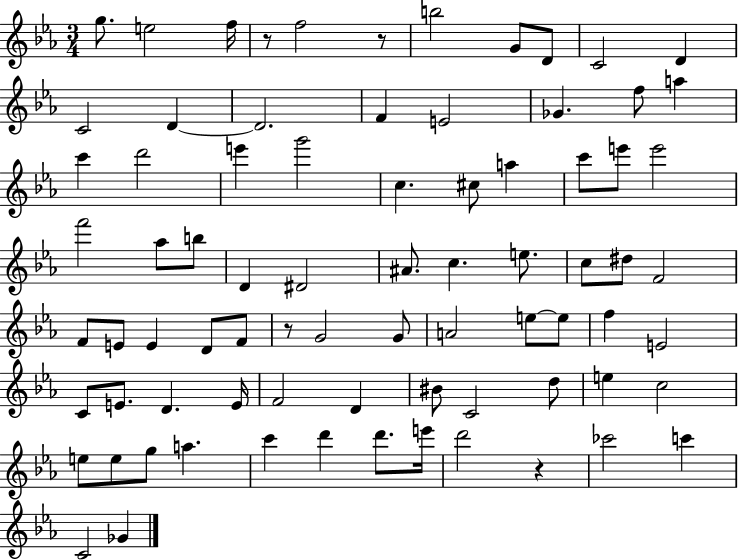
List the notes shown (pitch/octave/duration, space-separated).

G5/e. E5/h F5/s R/e F5/h R/e B5/h G4/e D4/e C4/h D4/q C4/h D4/q D4/h. F4/q E4/h Gb4/q. F5/e A5/q C6/q D6/h E6/q G6/h C5/q. C#5/e A5/q C6/e E6/e E6/h F6/h Ab5/e B5/e D4/q D#4/h A#4/e. C5/q. E5/e. C5/e D#5/e F4/h F4/e E4/e E4/q D4/e F4/e R/e G4/h G4/e A4/h E5/e E5/e F5/q E4/h C4/e E4/e. D4/q. E4/s F4/h D4/q B#4/e C4/h D5/e E5/q C5/h E5/e E5/e G5/e A5/q. C6/q D6/q D6/e. E6/s D6/h R/q Cb6/h C6/q C4/h Gb4/q